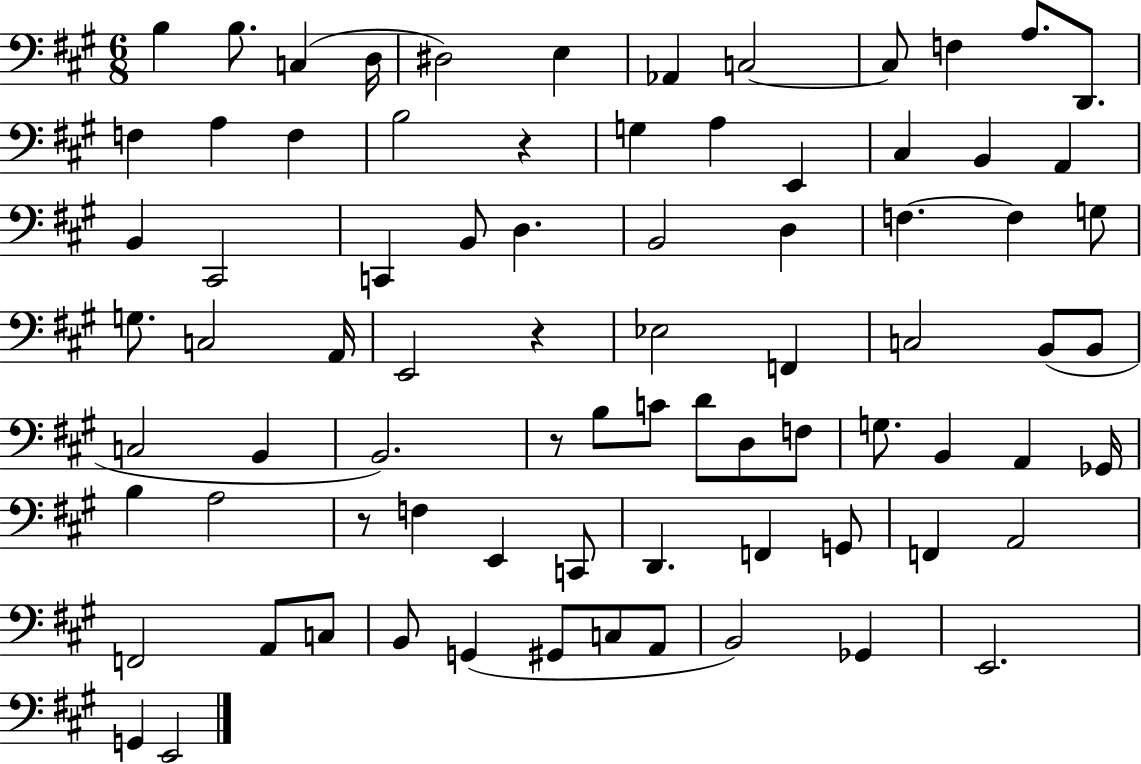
{
  \clef bass
  \numericTimeSignature
  \time 6/8
  \key a \major
  b4 b8. c4( d16 | dis2) e4 | aes,4 c2~ | c8 f4 a8. d,8. | \break f4 a4 f4 | b2 r4 | g4 a4 e,4 | cis4 b,4 a,4 | \break b,4 cis,2 | c,4 b,8 d4. | b,2 d4 | f4.~ f4 g8 | \break g8. c2 a,16 | e,2 r4 | ees2 f,4 | c2 b,8( b,8 | \break c2 b,4 | b,2.) | r8 b8 c'8 d'8 d8 f8 | g8. b,4 a,4 ges,16 | \break b4 a2 | r8 f4 e,4 c,8 | d,4. f,4 g,8 | f,4 a,2 | \break f,2 a,8 c8 | b,8 g,4( gis,8 c8 a,8 | b,2) ges,4 | e,2. | \break g,4 e,2 | \bar "|."
}